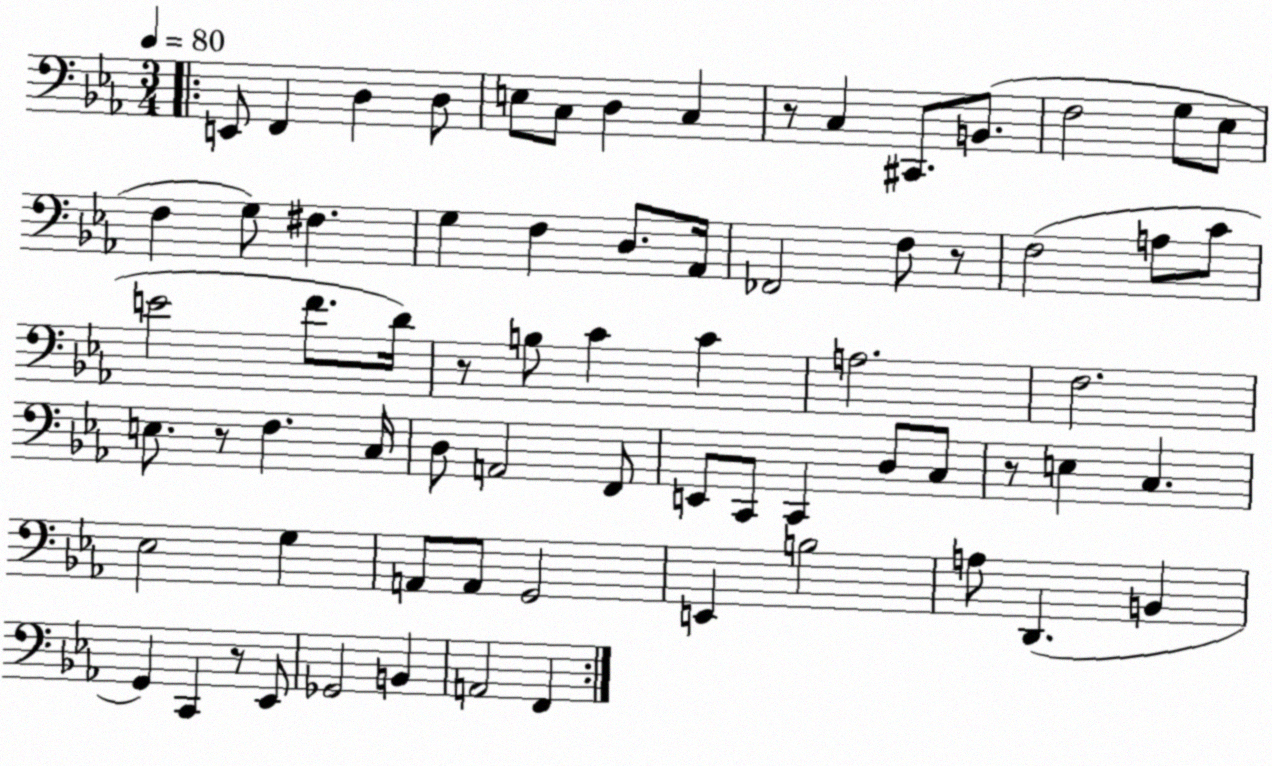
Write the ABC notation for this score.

X:1
T:
M:3/4
L:1/8
Q:1/4=80
K:Eb clef=bass
|: =E,, F,,2 D,2 D, | =E, C, D,2 C,2 | z C,2 ^C,,3/2 (=B,,3/2 | F,4 G, E, |
F,2 G,) ^F,3 | G,2 F,2 D,3/2 A,,/2 | _F,,4 =F, z | (F,4 =A, C |
=E4 F3/2 D/2) | z =B, C2 C2 | =A,6 | F,6 |
=E,3/2 z F,3 C,/2 | D, =A,,4 F,, | =E,, C,, C,,2 D, C, | z =E,2 C,3 |
E,4 G,2 | =A,, =A,, G,,4 | =E,,2 =B,4 | =A, (D,,3 =B,,2 |
G,,2) C,,2 z E,, | _G,,4 =B,,2 | =A,,4 F,,2 :|